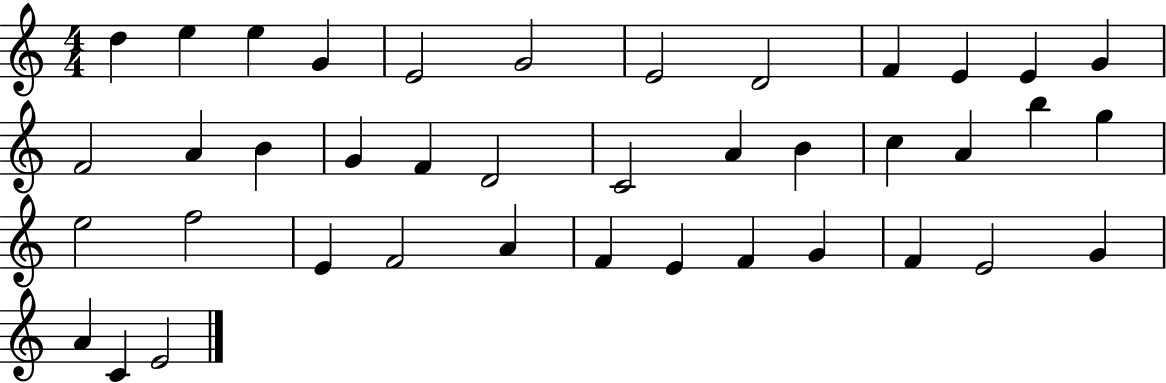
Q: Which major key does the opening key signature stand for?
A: C major